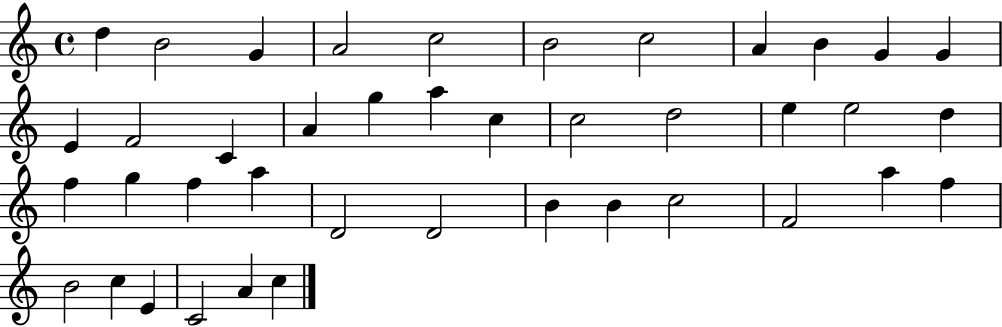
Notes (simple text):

D5/q B4/h G4/q A4/h C5/h B4/h C5/h A4/q B4/q G4/q G4/q E4/q F4/h C4/q A4/q G5/q A5/q C5/q C5/h D5/h E5/q E5/h D5/q F5/q G5/q F5/q A5/q D4/h D4/h B4/q B4/q C5/h F4/h A5/q F5/q B4/h C5/q E4/q C4/h A4/q C5/q